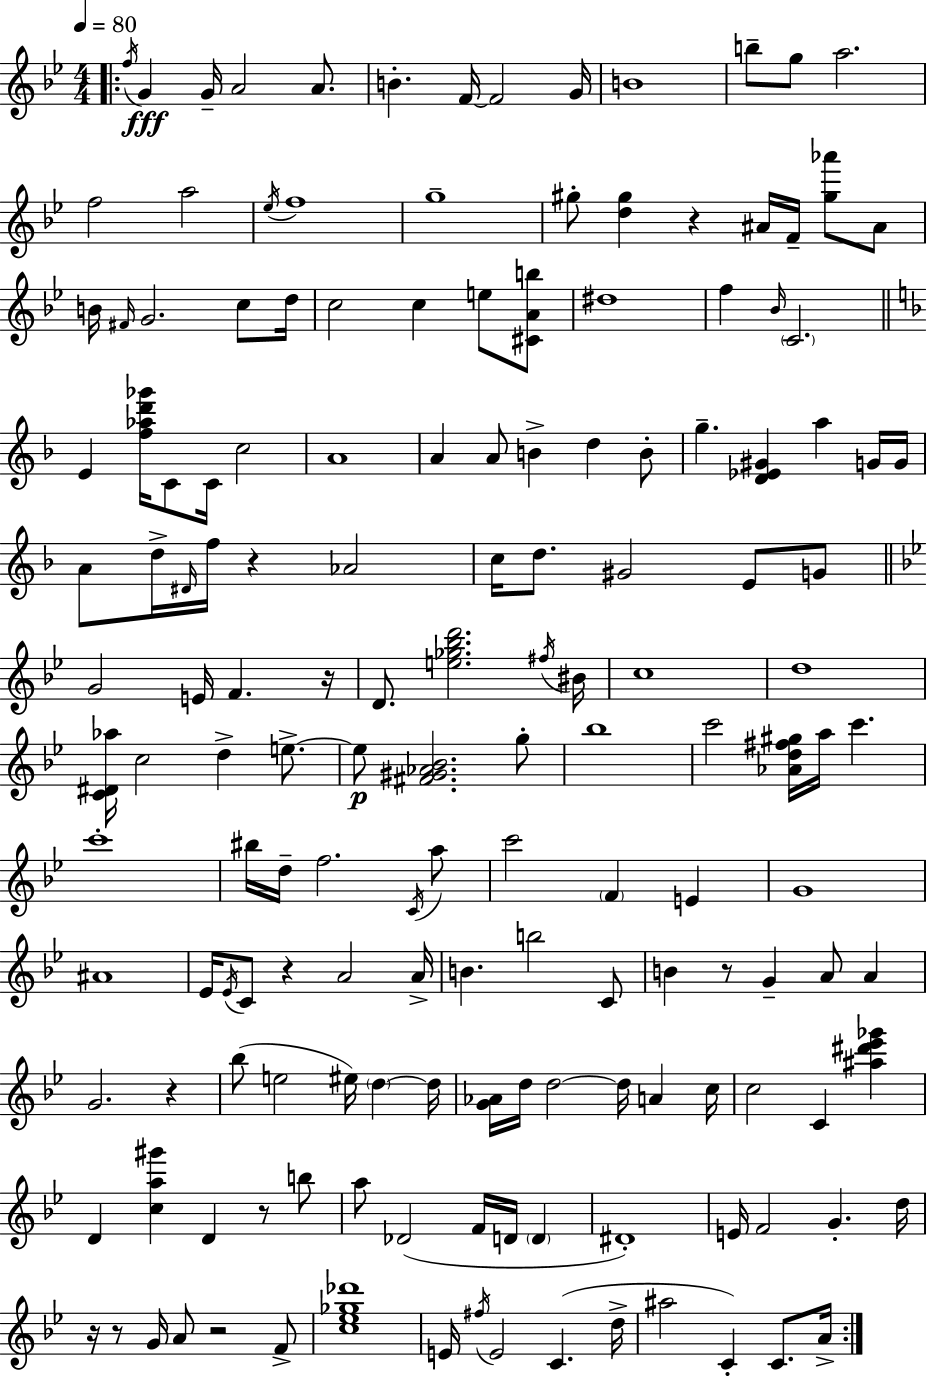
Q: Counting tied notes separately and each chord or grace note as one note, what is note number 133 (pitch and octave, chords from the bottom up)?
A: E4